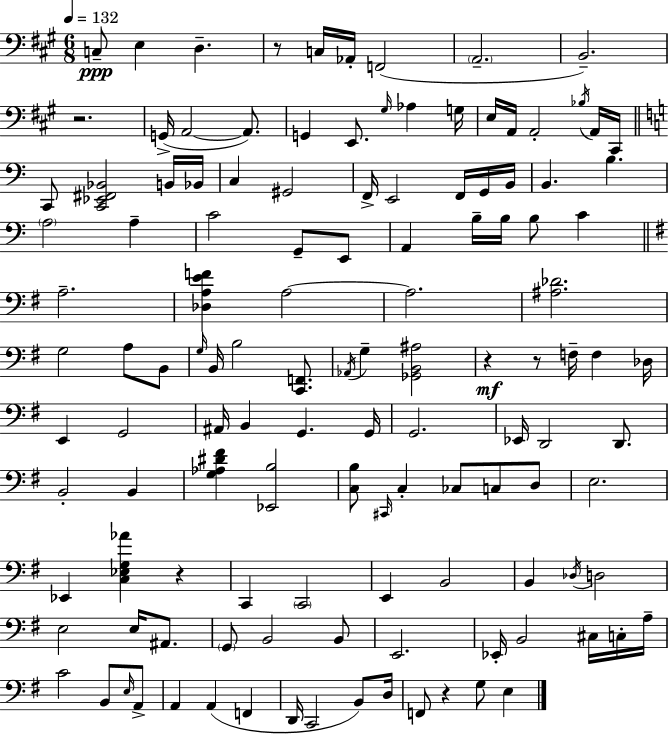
{
  \clef bass
  \numericTimeSignature
  \time 6/8
  \key a \major
  \tempo 4 = 132
  c8--\ppp e4 d4.-- | r8 c16 aes,16-. f,2( | \parenthesize a,2.-- | b,2.--) | \break r2. | g,16->( a,2~ a,8.) | g,4 e,8. \grace { gis16 } aes4 g16 | e16 a,16 a,2-. \acciaccatura { bes16 } a,16 cis,16 | \break \bar "||" \break \key c \major c,8 <c, ees, fis, bes,>2 b,16 bes,16 | c4 gis,2 | f,16-> e,2 f,16 g,16 b,16 | b,4. b4. | \break \parenthesize a2 a4-- | c'2 g,8-- e,8 | a,4 b16-- b16 b8 c'4 | \bar "||" \break \key g \major a2.-- | <des a e' f'>4 a2~ | a2. | <ais des'>2. | \break g2 a8 b,8 | \grace { g16 } b,16 b2 <c, f,>8. | \acciaccatura { aes,16 } g4-- <ges, b, ais>2 | r4\mf r8 f16-- f4 des16 | \break e,4 g,2 | ais,16 b,4 g,4. g,16 | g,2. | ees,16 d,2 d,8. | \break b,2-. b,4 | <g aes dis' fis'>4 <ees, b>2 | <c b>8 \grace { cis,16 } c4-. ces8 c8 d8 | e2. | \break ees,4 <c ees g aes'>4 r4 | c,4 \parenthesize c,2 | e,4 b,2 | b,4 \acciaccatura { des16 } d2 | \break e2 e16 ais,8. | \parenthesize g,8 b,2 b,8 | e,2. | ees,16-. b,2 cis16 c16-. a16-- | \break c'2 b,8 \grace { e16 } a,8-> | a,4 a,4( f,4 | d,16 c,2 b,8) d16 | f,8 r4 g8 e4 | \break \bar "|."
}